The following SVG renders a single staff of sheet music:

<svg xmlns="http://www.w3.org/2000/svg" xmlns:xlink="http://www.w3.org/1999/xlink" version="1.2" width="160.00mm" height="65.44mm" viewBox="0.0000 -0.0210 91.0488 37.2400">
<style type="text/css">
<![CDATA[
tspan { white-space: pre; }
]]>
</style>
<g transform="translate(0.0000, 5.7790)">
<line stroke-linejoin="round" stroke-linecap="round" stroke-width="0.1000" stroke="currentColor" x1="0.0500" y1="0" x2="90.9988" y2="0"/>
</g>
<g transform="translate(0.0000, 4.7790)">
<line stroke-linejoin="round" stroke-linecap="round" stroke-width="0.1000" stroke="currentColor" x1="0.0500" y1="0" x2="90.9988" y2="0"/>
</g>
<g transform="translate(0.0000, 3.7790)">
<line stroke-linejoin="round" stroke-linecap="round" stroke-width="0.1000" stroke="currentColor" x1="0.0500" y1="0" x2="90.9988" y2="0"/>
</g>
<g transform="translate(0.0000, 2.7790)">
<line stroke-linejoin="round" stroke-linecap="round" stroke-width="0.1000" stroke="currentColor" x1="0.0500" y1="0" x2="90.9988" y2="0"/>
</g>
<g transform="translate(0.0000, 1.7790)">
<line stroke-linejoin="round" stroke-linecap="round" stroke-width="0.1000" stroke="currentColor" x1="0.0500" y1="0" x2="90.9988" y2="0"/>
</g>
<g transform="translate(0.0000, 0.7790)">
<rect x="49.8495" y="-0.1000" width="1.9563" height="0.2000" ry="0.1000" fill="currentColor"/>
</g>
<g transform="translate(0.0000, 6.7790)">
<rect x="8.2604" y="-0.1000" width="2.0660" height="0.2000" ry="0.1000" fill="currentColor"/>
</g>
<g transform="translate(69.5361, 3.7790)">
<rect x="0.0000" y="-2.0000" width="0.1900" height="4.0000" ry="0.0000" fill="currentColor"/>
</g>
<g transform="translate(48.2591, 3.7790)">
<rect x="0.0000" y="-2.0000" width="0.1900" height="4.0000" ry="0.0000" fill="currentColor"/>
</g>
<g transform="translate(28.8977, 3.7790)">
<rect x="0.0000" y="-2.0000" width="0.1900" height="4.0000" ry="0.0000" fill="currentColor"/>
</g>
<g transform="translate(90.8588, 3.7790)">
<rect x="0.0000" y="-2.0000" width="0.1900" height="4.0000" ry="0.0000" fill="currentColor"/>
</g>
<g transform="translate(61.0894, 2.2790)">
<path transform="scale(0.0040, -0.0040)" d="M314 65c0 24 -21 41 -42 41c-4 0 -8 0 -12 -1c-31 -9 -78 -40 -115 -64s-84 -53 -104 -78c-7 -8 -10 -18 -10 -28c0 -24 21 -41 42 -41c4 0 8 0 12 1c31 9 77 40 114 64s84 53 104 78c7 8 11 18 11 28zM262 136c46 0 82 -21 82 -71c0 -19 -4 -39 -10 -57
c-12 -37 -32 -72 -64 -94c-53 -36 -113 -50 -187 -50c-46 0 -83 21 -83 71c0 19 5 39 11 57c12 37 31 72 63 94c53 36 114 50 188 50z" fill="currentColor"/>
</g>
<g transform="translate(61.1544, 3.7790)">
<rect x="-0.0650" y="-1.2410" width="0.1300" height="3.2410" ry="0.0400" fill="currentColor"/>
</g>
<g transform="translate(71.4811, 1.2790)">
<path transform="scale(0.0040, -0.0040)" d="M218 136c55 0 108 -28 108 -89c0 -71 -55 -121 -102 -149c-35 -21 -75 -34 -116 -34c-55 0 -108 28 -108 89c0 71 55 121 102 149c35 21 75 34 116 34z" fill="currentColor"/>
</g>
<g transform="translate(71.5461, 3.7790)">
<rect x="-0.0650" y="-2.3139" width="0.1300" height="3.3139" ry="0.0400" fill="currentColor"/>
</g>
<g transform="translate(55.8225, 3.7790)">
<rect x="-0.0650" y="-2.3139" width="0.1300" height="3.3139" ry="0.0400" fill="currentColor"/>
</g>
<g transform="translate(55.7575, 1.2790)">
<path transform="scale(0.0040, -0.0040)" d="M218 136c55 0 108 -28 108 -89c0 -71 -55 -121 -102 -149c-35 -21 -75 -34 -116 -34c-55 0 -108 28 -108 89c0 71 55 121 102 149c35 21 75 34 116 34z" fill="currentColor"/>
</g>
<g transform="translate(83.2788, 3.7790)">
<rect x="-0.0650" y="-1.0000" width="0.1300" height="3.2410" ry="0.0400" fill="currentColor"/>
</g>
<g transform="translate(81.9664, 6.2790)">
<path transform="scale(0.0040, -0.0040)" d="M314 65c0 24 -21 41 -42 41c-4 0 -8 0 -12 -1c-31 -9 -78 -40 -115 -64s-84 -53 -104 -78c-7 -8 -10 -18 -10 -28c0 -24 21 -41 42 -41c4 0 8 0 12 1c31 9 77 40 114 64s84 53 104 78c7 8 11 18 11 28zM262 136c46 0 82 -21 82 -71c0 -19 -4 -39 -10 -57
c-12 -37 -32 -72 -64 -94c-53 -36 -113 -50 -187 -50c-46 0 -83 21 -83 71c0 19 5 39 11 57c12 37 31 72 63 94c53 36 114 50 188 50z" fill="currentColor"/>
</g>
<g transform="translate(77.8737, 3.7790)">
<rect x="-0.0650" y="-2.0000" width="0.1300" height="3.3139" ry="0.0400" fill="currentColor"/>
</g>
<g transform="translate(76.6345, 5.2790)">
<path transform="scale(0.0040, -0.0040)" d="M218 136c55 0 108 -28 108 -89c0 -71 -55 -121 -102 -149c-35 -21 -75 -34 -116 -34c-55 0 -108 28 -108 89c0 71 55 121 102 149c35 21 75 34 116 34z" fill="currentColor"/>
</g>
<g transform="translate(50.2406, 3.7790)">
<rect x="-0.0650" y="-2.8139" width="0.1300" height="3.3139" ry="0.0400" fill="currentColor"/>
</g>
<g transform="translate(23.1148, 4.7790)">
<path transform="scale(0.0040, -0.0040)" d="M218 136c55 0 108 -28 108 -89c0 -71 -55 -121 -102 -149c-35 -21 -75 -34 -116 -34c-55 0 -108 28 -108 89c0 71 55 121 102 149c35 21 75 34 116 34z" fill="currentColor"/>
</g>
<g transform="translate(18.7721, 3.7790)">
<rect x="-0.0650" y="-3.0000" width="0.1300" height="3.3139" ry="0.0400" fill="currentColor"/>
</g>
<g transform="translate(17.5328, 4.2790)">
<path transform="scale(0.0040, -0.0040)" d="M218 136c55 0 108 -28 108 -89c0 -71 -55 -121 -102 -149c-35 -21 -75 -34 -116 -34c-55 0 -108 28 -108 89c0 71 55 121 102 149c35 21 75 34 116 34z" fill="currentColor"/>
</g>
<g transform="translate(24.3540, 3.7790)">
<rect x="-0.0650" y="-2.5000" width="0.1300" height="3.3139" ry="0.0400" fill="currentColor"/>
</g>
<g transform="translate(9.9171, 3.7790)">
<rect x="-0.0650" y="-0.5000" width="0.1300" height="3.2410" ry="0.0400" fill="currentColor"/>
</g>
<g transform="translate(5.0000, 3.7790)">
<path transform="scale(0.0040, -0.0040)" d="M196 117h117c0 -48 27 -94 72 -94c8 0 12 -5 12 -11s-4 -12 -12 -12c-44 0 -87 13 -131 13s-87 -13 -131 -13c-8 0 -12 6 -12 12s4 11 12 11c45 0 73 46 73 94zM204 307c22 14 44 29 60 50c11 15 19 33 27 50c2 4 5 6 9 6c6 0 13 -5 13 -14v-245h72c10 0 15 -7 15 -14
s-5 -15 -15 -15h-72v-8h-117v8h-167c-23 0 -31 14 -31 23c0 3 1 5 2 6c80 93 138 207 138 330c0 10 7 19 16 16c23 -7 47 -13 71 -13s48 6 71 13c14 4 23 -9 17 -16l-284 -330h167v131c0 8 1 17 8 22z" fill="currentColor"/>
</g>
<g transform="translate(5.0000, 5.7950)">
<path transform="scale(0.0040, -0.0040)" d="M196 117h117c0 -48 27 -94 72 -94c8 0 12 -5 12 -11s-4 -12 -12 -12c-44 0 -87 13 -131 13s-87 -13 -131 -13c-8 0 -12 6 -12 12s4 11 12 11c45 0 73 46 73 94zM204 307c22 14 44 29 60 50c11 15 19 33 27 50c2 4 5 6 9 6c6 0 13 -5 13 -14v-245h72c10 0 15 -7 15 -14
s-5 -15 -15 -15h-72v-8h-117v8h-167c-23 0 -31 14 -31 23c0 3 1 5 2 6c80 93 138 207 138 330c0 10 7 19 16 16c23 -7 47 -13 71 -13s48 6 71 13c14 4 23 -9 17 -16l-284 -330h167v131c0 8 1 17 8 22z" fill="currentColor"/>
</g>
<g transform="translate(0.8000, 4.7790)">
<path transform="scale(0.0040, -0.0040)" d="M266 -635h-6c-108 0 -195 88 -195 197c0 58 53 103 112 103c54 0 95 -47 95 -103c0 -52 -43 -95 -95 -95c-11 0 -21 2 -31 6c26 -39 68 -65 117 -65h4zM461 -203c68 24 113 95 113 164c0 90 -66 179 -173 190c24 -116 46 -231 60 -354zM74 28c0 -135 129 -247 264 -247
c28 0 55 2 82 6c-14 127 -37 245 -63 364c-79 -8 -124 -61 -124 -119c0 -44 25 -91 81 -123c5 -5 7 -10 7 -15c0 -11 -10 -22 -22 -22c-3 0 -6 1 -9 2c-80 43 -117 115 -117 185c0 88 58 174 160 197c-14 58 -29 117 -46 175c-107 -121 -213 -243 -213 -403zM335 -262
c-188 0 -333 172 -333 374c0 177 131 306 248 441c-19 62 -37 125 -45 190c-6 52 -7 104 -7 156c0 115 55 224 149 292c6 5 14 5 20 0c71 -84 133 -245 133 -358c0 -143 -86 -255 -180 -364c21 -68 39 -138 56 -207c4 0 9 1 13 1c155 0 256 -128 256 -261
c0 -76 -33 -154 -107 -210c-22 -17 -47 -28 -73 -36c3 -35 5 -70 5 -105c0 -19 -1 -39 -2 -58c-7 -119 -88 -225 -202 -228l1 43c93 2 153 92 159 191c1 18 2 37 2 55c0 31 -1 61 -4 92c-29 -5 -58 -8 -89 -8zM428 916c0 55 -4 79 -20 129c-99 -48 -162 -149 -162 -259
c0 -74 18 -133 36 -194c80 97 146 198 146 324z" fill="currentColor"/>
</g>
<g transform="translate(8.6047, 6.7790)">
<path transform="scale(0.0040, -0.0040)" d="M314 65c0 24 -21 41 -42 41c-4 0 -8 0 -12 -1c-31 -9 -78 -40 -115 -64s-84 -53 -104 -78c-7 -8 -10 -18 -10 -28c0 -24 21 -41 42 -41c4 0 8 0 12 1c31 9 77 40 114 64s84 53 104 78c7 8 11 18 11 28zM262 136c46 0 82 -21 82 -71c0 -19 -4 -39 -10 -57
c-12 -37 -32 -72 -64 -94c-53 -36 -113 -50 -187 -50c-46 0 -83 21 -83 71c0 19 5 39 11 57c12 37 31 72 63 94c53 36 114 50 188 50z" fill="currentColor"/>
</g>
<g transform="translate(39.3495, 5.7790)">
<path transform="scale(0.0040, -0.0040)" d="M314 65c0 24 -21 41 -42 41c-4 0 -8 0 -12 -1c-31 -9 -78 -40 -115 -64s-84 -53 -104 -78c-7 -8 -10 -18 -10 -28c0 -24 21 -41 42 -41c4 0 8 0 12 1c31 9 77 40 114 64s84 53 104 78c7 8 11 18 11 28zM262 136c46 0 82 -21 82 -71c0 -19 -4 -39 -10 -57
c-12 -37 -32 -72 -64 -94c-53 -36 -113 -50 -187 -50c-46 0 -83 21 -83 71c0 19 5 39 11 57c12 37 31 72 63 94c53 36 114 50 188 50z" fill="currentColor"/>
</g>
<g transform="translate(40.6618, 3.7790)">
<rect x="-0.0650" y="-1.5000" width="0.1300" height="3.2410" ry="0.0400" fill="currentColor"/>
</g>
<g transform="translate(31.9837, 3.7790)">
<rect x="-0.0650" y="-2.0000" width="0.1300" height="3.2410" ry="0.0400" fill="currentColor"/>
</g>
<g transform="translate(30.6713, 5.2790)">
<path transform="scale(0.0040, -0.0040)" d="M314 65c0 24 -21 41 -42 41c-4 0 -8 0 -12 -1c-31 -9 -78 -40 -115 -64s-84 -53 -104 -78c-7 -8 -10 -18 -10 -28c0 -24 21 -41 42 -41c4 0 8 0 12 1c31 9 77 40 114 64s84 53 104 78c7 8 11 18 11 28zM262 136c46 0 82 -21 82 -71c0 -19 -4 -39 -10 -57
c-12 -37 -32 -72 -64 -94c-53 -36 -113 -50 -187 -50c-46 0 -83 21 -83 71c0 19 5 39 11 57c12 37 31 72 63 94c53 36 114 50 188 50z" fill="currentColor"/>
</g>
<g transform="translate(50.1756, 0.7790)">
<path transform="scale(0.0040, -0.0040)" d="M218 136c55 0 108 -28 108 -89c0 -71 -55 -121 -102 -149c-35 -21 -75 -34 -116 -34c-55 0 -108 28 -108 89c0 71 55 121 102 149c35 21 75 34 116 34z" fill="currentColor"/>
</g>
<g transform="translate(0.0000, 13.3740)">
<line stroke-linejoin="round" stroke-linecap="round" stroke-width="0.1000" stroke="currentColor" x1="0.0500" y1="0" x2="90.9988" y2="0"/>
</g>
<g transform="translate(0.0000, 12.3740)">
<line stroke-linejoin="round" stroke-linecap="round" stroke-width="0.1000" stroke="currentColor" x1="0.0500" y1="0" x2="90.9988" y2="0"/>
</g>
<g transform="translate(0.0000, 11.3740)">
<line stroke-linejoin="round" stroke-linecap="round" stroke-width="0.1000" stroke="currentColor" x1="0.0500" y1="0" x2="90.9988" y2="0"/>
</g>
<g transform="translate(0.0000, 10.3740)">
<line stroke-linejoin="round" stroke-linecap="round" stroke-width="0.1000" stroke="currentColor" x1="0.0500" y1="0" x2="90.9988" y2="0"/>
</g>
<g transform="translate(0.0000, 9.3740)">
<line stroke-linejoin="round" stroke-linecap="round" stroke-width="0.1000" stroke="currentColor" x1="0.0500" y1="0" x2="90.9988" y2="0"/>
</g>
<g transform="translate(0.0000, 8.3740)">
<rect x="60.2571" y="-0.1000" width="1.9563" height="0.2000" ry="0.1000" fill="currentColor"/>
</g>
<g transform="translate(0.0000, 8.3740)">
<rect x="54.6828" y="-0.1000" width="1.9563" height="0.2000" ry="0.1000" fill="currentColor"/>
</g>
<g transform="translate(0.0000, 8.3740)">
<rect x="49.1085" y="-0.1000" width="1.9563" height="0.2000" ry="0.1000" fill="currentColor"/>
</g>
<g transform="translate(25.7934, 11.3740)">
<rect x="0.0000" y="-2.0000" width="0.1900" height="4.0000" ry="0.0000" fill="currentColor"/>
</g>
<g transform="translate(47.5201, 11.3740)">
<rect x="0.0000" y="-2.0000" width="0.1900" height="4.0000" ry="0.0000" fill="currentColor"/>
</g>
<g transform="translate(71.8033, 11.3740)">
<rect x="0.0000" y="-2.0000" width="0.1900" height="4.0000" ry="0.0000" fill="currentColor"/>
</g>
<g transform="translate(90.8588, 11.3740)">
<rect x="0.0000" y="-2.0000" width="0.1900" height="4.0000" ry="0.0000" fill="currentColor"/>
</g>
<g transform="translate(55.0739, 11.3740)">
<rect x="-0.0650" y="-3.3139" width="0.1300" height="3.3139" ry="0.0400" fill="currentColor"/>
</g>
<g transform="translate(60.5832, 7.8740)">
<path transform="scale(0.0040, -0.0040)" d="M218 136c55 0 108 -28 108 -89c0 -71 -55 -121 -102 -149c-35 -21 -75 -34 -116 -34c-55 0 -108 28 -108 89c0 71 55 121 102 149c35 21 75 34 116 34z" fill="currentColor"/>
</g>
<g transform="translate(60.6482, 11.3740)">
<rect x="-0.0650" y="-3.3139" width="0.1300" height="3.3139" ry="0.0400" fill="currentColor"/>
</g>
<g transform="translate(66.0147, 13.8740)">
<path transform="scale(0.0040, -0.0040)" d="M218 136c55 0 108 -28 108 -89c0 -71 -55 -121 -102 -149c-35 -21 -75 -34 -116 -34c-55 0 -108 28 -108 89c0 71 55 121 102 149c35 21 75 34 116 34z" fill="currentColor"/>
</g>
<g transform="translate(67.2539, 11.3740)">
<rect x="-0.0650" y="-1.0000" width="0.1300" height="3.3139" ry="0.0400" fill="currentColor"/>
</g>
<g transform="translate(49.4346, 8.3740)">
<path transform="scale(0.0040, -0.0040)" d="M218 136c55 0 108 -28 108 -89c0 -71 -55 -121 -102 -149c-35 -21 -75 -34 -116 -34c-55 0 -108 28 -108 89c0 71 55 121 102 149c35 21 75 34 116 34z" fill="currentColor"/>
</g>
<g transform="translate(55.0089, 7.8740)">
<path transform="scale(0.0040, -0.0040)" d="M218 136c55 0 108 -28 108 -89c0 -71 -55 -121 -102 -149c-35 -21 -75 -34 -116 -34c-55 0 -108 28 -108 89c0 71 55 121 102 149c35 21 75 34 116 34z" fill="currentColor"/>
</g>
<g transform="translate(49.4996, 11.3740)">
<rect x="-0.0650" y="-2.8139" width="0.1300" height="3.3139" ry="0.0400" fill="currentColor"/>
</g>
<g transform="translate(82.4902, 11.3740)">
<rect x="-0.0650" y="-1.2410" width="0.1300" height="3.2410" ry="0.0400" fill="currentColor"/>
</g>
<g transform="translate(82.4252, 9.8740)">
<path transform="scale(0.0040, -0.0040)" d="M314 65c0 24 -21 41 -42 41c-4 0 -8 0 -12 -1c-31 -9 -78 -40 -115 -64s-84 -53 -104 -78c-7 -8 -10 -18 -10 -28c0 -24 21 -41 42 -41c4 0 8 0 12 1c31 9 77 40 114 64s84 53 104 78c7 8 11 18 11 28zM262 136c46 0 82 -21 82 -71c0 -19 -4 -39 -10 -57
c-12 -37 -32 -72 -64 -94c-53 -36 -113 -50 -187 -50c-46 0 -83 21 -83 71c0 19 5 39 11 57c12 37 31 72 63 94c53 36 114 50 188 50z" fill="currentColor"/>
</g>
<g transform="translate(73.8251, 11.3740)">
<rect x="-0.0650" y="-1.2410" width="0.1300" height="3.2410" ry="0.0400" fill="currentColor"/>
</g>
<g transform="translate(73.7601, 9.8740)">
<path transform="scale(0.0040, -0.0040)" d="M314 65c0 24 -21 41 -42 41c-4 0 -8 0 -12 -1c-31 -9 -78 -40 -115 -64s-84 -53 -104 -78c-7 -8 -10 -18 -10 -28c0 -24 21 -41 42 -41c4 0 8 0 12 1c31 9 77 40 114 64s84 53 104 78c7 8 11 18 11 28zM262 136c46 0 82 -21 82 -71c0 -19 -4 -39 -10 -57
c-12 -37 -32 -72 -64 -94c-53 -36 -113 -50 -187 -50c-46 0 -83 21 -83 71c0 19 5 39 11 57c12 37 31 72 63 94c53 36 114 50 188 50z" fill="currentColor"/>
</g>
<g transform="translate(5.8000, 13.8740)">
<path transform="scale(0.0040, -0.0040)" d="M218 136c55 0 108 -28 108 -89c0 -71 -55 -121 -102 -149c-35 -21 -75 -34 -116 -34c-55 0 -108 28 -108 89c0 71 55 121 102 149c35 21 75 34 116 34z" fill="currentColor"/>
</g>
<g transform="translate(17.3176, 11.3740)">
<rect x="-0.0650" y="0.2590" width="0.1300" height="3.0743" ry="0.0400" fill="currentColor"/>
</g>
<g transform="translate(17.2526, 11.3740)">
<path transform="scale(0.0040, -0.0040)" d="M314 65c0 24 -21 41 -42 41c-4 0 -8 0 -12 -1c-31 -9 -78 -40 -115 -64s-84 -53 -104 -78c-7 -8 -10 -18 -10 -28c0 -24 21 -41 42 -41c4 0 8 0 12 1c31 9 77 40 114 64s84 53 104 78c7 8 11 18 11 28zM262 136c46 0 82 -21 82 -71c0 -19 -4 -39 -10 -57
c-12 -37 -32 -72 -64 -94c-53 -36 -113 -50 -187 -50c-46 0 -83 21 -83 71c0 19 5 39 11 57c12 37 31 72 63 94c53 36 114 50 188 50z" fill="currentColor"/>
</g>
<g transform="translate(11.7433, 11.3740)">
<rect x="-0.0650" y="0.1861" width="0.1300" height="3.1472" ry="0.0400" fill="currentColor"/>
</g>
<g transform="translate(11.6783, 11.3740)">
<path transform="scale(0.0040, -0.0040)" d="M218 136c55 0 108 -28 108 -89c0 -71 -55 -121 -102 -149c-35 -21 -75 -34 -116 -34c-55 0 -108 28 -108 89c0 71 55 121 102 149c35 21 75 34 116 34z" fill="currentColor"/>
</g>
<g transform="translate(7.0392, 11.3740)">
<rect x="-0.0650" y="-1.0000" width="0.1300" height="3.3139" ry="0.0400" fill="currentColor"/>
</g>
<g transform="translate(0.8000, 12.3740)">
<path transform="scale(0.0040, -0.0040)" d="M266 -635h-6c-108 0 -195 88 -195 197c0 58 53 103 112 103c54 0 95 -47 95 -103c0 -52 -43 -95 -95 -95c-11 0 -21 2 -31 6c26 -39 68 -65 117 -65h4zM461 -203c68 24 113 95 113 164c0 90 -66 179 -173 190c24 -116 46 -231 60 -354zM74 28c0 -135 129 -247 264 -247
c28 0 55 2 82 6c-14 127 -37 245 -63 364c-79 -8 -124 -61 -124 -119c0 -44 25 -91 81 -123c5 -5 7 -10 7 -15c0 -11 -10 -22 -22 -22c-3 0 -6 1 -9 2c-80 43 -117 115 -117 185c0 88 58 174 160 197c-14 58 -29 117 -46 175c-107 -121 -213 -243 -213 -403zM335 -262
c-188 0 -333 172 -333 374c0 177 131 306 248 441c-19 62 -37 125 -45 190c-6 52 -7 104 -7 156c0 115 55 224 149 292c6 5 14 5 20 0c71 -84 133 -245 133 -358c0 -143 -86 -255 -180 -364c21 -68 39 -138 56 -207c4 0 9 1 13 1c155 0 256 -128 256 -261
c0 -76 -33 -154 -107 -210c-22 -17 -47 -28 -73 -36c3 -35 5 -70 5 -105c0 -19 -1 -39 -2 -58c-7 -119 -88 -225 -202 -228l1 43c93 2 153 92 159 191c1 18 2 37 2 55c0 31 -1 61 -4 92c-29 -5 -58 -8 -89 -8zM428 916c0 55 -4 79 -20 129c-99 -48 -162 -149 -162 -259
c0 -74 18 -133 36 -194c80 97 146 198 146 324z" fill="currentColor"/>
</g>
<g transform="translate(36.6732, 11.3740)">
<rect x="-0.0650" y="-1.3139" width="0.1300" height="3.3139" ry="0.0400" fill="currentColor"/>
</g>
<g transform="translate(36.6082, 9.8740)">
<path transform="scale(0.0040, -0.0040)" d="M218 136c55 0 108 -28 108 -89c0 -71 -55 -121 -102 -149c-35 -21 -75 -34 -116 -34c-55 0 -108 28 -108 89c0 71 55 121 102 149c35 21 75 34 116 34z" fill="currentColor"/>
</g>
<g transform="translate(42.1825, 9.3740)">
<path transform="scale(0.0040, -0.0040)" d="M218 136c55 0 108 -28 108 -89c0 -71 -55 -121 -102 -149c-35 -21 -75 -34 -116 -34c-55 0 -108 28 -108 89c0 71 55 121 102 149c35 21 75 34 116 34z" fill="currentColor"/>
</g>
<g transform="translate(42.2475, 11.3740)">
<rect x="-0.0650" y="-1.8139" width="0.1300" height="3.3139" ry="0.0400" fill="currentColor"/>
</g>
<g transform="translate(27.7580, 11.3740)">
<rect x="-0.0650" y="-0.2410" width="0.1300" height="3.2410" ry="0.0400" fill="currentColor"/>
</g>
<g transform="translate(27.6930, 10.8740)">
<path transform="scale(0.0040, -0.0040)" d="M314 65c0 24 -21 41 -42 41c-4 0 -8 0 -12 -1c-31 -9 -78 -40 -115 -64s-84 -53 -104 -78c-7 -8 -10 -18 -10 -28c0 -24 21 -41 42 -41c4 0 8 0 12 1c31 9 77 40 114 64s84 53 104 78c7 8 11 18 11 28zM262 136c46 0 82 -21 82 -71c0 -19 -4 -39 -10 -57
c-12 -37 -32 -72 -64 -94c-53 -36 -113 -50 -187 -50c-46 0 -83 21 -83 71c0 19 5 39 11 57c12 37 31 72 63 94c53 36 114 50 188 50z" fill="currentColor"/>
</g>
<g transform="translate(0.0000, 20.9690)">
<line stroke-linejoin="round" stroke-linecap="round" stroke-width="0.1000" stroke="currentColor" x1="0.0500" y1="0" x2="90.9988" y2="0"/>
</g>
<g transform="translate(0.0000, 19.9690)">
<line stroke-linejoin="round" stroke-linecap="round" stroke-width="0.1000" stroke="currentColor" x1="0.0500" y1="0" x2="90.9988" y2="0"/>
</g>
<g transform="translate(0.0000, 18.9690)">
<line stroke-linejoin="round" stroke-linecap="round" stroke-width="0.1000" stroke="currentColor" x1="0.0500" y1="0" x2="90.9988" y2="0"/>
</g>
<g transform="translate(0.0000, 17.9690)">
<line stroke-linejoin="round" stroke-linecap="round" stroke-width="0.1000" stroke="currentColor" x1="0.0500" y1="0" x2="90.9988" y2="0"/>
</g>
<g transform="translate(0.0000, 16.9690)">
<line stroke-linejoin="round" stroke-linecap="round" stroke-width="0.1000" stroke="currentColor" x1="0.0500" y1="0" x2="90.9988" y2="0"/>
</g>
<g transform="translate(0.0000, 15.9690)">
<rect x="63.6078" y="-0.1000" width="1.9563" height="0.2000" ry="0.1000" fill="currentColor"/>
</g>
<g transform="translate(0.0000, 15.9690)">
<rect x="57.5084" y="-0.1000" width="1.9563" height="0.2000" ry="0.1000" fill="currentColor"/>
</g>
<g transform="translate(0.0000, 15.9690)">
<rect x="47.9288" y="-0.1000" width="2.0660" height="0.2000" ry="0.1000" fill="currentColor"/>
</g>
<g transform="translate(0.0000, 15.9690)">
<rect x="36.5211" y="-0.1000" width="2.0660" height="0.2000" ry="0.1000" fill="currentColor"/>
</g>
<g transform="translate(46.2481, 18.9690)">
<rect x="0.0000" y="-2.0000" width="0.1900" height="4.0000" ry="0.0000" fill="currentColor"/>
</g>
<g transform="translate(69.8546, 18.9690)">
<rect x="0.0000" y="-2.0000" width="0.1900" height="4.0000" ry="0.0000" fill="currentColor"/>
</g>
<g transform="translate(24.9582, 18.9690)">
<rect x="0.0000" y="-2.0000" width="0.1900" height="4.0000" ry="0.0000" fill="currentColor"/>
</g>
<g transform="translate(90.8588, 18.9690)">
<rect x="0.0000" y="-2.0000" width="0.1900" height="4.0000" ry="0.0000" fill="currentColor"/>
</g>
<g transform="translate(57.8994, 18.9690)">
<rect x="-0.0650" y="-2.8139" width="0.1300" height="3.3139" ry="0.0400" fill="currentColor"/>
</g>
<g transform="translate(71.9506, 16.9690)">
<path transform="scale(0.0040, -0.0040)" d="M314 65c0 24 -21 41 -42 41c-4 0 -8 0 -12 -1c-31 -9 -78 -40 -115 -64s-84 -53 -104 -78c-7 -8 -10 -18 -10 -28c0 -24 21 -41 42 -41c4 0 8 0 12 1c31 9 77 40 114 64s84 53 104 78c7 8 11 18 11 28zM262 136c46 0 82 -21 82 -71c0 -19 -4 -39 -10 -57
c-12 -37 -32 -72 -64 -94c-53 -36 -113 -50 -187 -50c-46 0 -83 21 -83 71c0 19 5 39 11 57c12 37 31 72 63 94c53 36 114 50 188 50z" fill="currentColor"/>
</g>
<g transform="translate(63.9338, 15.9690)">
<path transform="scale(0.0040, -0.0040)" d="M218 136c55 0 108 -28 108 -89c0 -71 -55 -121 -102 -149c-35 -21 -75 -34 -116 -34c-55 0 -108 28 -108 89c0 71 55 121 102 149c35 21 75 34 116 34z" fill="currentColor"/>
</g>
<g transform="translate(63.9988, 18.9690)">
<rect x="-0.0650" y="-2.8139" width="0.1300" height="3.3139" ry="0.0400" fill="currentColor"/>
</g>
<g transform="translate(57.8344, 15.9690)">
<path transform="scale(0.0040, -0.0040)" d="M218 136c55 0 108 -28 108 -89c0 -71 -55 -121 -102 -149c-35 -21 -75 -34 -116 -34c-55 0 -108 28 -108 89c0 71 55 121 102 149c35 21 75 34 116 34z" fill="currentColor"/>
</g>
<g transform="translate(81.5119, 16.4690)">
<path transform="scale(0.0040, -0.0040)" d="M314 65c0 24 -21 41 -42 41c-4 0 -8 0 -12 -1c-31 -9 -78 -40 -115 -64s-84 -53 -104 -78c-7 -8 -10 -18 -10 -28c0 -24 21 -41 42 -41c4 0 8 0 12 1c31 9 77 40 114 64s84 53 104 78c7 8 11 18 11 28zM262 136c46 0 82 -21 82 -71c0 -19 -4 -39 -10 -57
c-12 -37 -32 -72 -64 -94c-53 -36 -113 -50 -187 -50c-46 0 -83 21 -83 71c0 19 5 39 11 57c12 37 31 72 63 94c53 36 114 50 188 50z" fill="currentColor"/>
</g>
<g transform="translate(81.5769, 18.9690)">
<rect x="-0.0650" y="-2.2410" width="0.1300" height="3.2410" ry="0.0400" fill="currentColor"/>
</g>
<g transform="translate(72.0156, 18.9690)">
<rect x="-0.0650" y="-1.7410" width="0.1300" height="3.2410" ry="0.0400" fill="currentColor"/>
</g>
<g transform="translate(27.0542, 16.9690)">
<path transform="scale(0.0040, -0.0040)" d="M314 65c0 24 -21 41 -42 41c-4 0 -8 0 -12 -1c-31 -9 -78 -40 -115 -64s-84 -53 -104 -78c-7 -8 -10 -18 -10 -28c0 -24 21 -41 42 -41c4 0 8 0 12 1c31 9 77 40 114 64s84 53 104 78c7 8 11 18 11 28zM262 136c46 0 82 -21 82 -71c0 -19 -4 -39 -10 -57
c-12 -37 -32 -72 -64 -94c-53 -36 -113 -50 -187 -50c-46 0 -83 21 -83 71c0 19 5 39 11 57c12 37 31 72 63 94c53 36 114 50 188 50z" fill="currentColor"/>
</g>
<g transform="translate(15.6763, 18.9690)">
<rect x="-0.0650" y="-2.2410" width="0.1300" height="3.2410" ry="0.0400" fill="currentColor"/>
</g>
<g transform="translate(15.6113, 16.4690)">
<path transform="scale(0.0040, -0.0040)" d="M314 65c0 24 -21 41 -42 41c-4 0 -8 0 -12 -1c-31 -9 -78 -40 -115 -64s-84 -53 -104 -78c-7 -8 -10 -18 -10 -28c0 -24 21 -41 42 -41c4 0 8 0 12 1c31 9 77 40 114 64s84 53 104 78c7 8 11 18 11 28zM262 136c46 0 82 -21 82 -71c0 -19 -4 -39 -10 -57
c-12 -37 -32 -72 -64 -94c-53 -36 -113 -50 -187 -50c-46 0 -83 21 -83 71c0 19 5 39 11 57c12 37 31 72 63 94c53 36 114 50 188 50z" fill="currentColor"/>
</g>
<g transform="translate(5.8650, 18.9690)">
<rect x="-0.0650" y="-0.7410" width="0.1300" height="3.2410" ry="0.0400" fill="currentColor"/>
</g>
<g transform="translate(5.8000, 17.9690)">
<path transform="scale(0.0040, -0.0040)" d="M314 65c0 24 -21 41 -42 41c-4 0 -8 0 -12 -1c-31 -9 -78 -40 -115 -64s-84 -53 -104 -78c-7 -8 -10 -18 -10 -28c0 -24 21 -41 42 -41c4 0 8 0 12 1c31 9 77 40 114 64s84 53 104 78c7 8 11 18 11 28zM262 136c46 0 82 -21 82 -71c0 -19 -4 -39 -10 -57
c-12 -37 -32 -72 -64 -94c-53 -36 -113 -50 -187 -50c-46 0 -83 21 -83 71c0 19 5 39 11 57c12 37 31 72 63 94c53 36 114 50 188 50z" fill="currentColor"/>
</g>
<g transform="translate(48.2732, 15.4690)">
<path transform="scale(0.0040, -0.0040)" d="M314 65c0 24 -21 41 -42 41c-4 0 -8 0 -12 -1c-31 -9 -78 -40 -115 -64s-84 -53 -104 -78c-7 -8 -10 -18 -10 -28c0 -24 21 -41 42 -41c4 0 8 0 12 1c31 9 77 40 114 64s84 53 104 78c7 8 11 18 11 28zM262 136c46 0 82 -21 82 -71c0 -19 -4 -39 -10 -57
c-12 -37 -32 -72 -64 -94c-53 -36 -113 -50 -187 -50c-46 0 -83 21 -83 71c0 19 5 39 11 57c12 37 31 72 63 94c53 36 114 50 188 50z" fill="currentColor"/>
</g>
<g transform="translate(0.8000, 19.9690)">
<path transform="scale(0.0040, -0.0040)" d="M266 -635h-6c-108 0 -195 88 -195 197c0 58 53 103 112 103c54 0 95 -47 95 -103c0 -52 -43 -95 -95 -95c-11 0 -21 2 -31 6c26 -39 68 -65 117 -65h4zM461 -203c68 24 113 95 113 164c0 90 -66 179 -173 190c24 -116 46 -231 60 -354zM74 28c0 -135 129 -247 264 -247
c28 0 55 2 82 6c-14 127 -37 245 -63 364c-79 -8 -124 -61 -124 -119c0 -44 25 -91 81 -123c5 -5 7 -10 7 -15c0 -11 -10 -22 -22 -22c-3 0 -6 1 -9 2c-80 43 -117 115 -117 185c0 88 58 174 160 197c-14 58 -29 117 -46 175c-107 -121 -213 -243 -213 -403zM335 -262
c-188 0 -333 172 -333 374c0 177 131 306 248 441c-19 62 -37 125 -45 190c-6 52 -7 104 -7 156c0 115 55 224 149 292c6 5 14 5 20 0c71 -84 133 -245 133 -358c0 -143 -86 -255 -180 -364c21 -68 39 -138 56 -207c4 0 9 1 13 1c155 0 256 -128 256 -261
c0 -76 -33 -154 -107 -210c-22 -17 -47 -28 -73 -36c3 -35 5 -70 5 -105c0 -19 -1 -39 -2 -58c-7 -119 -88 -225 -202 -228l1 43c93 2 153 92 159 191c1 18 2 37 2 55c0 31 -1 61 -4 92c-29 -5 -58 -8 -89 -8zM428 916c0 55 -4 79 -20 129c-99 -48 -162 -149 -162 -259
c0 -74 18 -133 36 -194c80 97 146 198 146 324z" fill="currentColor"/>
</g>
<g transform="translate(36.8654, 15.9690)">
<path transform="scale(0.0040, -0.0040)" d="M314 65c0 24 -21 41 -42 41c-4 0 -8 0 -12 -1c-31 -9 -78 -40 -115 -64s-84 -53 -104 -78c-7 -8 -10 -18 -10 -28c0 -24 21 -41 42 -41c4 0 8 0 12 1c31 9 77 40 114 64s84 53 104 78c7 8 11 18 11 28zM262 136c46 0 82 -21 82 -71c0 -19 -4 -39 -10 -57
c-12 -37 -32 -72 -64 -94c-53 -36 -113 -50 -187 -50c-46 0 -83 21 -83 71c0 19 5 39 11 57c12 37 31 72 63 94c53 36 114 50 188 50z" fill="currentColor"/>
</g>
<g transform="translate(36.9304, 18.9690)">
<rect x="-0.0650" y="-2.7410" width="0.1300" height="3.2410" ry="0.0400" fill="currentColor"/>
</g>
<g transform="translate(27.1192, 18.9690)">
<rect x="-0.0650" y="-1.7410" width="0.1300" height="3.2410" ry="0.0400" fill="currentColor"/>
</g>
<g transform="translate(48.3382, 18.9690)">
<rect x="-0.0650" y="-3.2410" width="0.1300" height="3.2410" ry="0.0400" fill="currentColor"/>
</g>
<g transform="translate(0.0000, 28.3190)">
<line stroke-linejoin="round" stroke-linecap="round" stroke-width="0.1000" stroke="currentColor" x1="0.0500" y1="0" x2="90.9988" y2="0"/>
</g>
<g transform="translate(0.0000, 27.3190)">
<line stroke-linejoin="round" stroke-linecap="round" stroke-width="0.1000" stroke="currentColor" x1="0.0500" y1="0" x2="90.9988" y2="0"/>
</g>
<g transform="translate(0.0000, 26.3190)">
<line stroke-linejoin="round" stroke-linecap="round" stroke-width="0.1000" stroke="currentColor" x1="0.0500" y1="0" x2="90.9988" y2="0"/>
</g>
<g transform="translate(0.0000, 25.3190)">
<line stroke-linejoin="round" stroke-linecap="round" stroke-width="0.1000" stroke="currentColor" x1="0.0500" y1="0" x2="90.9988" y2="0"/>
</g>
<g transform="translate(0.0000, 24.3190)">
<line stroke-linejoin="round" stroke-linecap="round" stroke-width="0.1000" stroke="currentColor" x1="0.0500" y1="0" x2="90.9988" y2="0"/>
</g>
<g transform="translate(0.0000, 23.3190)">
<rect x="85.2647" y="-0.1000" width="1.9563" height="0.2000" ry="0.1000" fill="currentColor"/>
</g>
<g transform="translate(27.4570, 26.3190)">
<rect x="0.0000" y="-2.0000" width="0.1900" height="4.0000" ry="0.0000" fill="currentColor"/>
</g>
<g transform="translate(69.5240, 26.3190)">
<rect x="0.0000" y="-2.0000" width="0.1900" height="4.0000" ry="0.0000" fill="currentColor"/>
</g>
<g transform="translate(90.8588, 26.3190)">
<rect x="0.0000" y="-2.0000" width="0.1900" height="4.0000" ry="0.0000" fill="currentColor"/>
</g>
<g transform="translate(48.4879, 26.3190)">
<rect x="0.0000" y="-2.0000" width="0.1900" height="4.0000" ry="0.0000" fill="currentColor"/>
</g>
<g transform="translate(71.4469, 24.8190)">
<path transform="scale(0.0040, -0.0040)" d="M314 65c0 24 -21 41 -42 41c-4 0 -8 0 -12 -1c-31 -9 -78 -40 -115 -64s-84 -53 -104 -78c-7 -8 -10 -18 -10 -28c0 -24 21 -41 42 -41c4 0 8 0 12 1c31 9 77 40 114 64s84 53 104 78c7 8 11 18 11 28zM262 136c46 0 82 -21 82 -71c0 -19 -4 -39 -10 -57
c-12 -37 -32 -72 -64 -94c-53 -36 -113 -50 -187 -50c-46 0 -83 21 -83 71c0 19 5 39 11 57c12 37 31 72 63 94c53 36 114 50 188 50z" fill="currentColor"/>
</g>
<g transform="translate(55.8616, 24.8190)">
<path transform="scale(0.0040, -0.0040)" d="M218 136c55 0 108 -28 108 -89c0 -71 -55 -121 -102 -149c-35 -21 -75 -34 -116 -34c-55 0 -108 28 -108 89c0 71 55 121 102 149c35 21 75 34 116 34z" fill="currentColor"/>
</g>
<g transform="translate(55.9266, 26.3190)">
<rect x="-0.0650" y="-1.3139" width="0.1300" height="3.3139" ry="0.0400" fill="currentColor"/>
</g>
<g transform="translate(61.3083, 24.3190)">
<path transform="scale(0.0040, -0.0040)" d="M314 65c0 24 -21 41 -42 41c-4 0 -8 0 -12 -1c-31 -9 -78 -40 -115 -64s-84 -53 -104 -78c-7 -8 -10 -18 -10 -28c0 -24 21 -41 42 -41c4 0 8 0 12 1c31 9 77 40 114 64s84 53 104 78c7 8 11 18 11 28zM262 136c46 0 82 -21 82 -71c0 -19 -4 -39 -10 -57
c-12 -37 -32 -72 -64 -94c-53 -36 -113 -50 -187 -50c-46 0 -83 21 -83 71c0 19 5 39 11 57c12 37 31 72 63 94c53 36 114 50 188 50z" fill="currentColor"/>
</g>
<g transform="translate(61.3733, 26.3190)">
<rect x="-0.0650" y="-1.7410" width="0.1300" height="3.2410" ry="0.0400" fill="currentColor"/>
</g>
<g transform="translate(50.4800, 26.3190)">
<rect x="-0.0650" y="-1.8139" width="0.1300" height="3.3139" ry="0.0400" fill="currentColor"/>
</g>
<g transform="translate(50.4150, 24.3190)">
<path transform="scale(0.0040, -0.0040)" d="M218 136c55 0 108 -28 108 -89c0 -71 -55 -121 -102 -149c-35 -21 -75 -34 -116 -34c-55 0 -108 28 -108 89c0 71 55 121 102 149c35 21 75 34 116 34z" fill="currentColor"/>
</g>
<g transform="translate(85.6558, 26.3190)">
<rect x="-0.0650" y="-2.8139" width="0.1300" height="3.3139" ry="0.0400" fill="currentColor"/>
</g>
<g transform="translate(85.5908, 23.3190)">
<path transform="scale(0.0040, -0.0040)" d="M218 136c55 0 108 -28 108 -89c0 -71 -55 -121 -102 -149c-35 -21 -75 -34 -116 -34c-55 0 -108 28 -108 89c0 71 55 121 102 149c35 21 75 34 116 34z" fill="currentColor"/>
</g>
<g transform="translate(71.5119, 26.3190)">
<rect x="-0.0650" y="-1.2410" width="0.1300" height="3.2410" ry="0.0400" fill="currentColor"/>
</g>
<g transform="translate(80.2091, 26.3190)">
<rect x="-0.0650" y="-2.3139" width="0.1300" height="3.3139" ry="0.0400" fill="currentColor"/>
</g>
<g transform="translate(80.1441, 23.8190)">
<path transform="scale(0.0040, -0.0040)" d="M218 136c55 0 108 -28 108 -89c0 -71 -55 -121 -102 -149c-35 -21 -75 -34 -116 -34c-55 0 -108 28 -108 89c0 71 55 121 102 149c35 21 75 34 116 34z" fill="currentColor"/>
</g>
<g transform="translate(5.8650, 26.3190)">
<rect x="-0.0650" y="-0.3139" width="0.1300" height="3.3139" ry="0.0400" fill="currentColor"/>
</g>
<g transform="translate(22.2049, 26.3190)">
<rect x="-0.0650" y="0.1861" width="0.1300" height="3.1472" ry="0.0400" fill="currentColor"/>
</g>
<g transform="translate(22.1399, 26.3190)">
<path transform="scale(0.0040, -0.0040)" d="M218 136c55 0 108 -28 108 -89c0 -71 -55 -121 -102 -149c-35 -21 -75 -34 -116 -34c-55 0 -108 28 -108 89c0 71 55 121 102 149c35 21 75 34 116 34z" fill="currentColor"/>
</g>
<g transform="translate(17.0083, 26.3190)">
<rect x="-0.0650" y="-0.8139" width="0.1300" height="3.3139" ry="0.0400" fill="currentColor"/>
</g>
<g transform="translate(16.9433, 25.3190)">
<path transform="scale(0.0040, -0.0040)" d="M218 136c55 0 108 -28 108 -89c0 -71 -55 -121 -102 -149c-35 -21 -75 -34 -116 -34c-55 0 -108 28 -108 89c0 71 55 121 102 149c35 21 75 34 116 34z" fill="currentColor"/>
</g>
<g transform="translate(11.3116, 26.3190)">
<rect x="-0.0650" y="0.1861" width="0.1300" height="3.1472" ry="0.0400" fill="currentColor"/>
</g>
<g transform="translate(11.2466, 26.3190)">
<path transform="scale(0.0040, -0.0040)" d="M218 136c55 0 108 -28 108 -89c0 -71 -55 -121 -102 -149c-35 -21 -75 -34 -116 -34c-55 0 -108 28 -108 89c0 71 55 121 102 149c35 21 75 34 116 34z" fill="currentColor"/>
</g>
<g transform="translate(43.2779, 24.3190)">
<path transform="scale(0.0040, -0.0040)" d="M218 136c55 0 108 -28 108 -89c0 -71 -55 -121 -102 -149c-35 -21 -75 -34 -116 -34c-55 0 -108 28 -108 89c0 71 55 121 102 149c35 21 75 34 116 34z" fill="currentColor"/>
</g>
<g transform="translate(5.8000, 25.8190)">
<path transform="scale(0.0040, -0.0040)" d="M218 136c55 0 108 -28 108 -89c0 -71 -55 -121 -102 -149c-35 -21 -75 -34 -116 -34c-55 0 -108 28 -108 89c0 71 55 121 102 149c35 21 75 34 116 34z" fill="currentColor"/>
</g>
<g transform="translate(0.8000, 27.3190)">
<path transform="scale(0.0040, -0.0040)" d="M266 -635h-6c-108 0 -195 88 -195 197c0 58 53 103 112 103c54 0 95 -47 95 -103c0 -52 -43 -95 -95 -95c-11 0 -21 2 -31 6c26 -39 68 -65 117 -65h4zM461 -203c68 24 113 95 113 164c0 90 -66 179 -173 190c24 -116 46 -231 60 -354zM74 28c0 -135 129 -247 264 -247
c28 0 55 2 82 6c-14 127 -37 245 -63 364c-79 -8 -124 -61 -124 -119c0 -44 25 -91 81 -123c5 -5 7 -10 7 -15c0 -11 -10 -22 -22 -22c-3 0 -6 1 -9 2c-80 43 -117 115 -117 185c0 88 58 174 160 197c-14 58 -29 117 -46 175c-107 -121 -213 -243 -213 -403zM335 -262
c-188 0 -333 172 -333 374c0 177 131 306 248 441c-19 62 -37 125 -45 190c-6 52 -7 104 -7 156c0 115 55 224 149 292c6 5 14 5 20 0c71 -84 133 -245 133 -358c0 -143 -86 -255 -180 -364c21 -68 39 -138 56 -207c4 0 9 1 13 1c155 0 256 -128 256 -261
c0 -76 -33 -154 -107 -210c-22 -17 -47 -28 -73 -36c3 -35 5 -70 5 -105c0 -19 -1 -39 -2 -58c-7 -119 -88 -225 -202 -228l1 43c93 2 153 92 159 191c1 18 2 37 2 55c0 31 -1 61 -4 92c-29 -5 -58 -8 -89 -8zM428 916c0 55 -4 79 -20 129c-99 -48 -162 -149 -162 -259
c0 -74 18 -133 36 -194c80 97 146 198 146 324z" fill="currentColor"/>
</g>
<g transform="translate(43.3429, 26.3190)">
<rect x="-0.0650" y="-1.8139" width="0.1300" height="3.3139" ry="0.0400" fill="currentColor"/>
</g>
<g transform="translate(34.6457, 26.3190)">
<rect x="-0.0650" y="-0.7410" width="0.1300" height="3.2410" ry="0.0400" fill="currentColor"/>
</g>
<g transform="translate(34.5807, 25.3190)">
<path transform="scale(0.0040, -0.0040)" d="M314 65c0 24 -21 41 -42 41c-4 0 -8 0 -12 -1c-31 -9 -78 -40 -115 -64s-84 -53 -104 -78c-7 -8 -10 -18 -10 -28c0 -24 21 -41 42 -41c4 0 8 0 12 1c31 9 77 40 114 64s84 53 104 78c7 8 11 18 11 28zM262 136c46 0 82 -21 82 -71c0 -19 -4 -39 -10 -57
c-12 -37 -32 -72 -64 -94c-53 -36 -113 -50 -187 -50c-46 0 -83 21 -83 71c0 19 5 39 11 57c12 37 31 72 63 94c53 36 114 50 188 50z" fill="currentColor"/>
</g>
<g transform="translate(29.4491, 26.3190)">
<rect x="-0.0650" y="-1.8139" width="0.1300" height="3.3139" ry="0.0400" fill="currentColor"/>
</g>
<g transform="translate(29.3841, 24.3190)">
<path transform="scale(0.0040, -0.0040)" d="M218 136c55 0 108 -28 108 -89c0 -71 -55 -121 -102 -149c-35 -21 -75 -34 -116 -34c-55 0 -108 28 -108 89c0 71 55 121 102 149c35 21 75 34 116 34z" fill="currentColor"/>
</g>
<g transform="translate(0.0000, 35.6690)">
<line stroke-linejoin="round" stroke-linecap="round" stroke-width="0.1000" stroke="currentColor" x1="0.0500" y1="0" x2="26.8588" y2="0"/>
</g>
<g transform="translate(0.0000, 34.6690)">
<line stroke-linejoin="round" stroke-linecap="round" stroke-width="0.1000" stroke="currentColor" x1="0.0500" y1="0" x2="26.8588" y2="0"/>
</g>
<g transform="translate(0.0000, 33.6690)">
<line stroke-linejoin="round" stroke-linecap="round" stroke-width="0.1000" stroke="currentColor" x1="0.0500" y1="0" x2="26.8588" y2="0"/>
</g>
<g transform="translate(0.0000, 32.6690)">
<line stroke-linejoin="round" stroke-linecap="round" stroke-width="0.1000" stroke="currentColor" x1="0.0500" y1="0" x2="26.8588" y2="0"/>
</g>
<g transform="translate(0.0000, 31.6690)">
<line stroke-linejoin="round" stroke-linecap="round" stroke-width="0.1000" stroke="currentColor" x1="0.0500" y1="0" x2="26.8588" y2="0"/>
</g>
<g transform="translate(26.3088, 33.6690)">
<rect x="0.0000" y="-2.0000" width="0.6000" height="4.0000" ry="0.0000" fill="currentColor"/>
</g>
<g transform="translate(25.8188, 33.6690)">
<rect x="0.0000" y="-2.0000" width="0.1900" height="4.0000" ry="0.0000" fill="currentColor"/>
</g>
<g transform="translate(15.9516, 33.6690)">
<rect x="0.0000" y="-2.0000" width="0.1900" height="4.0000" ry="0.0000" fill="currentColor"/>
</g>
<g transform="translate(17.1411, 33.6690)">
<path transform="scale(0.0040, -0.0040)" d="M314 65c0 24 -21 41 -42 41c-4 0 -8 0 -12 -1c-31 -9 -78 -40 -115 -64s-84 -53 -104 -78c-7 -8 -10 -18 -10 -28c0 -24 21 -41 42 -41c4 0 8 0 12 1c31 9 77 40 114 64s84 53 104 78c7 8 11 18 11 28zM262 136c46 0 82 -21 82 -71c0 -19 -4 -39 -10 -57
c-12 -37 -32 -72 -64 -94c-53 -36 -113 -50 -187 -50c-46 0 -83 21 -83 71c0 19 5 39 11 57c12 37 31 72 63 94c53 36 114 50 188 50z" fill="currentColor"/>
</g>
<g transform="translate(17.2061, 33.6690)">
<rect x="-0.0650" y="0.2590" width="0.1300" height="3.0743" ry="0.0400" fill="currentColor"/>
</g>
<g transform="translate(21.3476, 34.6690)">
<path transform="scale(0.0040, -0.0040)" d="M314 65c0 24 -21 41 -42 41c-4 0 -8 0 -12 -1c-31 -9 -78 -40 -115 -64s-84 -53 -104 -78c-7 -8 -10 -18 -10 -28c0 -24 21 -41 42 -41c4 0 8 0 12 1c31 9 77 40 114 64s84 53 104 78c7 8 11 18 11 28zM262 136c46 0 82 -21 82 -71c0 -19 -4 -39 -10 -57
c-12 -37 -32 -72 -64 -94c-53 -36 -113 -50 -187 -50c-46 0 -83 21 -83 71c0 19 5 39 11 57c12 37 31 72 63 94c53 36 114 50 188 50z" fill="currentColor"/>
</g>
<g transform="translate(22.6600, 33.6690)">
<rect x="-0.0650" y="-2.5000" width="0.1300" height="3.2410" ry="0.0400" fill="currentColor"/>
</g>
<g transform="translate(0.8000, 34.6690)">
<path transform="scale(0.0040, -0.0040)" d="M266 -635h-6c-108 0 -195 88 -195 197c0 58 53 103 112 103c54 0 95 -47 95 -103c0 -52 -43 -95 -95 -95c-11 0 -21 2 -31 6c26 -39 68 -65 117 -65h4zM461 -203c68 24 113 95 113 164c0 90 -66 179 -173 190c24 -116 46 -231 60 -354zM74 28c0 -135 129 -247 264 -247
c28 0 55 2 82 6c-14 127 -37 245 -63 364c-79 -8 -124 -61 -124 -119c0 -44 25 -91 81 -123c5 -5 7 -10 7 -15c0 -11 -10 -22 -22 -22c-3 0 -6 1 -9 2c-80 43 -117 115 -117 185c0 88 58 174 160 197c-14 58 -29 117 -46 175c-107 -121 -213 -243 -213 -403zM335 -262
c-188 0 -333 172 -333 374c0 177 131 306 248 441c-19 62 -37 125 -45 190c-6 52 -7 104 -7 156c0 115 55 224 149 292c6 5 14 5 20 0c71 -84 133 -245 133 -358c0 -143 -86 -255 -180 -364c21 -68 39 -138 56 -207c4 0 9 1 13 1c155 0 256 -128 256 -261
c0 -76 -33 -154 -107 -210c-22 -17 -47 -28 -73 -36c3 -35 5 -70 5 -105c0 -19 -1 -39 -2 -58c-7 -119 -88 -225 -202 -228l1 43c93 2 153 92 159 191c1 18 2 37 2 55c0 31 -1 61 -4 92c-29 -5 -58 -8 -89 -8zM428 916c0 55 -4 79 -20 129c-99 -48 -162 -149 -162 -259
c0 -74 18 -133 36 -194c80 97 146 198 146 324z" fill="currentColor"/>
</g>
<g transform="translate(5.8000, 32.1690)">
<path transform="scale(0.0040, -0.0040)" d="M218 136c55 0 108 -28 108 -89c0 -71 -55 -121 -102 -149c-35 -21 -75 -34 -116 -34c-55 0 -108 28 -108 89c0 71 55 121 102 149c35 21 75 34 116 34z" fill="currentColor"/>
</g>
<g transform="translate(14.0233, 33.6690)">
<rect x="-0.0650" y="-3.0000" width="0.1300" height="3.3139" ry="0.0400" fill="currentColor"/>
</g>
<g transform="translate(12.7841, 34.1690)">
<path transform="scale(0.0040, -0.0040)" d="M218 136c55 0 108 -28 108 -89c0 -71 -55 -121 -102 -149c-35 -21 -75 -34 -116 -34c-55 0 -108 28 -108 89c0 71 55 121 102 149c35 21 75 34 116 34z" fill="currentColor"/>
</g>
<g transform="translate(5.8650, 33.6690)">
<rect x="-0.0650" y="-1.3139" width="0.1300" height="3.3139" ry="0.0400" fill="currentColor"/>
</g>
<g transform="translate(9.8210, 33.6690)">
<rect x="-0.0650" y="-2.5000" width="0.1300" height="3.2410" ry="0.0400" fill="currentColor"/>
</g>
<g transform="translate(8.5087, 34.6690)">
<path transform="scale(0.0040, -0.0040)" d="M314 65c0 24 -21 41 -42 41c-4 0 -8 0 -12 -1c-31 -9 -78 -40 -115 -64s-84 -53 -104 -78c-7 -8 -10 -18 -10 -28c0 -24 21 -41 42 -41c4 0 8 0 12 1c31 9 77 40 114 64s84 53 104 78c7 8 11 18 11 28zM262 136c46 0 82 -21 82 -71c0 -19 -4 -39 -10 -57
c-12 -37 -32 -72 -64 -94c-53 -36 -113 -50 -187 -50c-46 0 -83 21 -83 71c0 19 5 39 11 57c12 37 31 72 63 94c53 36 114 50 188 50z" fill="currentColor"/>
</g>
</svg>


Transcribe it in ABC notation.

X:1
T:
M:4/4
L:1/8
K:C
C4 A2 G2 | F4 E4 | a2 g2 e4 | g2 F2 D4 |
D2 B2 B4 | c4 e2 f2 | a2 b2 b2 D2 | e4 e4 |
d4 g4 | f4 a4 | b4 a2 a2 | f4 g4 |
c2 B2 d2 B2 | f2 d4 f2 | f2 e2 f4 | e4 g2 a2 |
e2 G4 A2 | B4 G4 |]